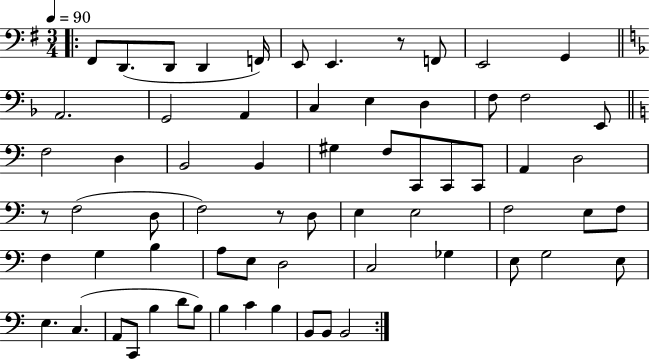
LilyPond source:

{
  \clef bass
  \numericTimeSignature
  \time 3/4
  \key g \major
  \tempo 4 = 90
  \repeat volta 2 { \bar ".|:" fis,8 d,8.( d,8 d,4 f,16) | e,8 e,4. r8 f,8 | e,2 g,4 | \bar "||" \break \key f \major a,2. | g,2 a,4 | c4 e4 d4 | f8 f2 e,8 | \break \bar "||" \break \key c \major f2 d4 | b,2 b,4 | gis4 f8 c,8 c,8 c,8 | a,4 d2 | \break r8 f2( d8 | f2) r8 d8 | e4 e2 | f2 e8 f8 | \break f4 g4 b4 | a8 e8 d2 | c2 ges4 | e8 g2 e8 | \break e4. c4.( | a,8 c,8 b4 d'8 b8) | b4 c'4 b4 | b,8 b,8 b,2 | \break }
}